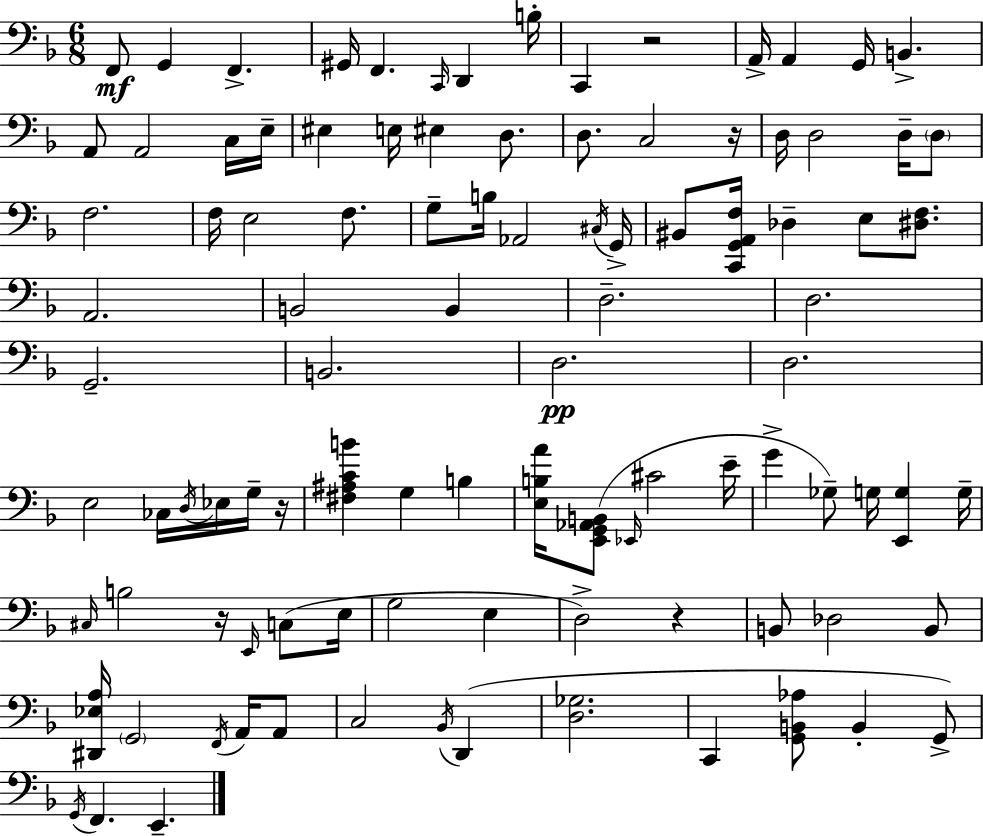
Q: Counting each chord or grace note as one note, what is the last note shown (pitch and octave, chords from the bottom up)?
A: E2